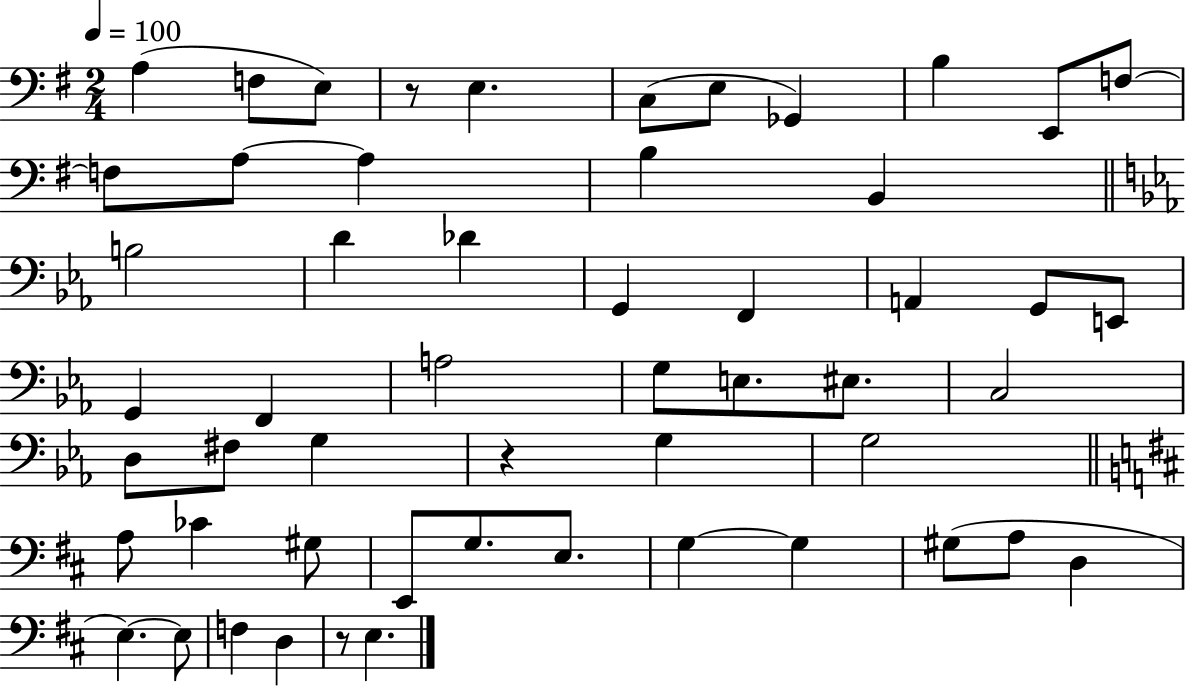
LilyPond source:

{
  \clef bass
  \numericTimeSignature
  \time 2/4
  \key g \major
  \tempo 4 = 100
  a4( f8 e8) | r8 e4. | c8( e8 ges,4) | b4 e,8 f8~ | \break f8 a8~ a4 | b4 b,4 | \bar "||" \break \key ees \major b2 | d'4 des'4 | g,4 f,4 | a,4 g,8 e,8 | \break g,4 f,4 | a2 | g8 e8. eis8. | c2 | \break d8 fis8 g4 | r4 g4 | g2 | \bar "||" \break \key b \minor a8 ces'4 gis8 | e,8 g8. e8. | g4~ g4 | gis8( a8 d4 | \break e4.~) e8 | f4 d4 | r8 e4. | \bar "|."
}